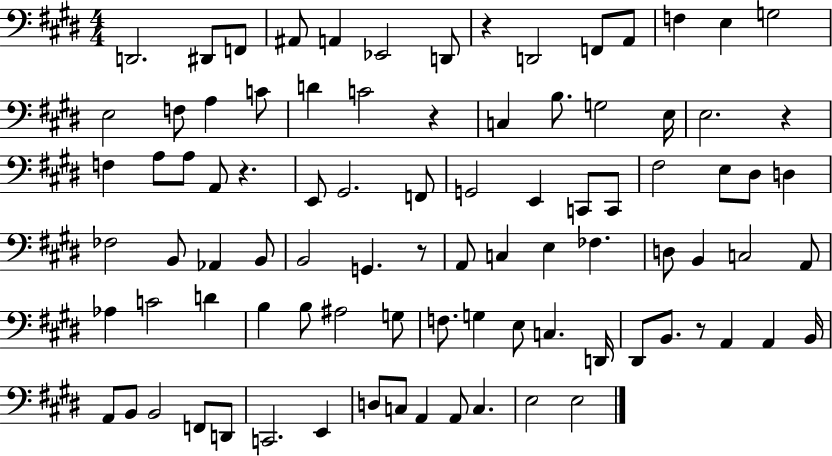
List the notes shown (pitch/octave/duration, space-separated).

D2/h. D#2/e F2/e A#2/e A2/q Eb2/h D2/e R/q D2/h F2/e A2/e F3/q E3/q G3/h E3/h F3/e A3/q C4/e D4/q C4/h R/q C3/q B3/e. G3/h E3/s E3/h. R/q F3/q A3/e A3/e A2/e R/q. E2/e G#2/h. F2/e G2/h E2/q C2/e C2/e F#3/h E3/e D#3/e D3/q Fb3/h B2/e Ab2/q B2/e B2/h G2/q. R/e A2/e C3/q E3/q Fb3/q. D3/e B2/q C3/h A2/e Ab3/q C4/h D4/q B3/q B3/e A#3/h G3/e F3/e. G3/q E3/e C3/q. D2/s D#2/e B2/e. R/e A2/q A2/q B2/s A2/e B2/e B2/h F2/e D2/e C2/h. E2/q D3/e C3/e A2/q A2/e C3/q. E3/h E3/h